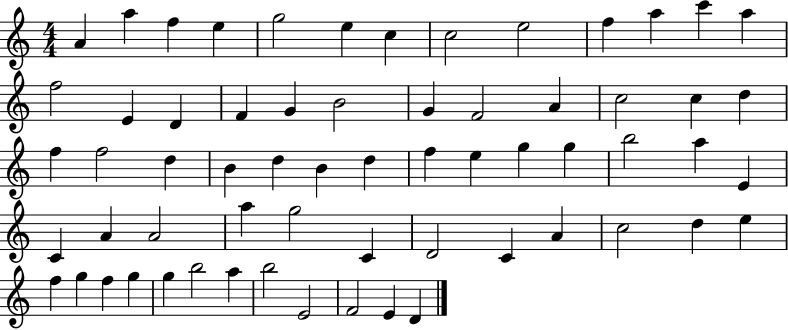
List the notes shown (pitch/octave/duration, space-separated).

A4/q A5/q F5/q E5/q G5/h E5/q C5/q C5/h E5/h F5/q A5/q C6/q A5/q F5/h E4/q D4/q F4/q G4/q B4/h G4/q F4/h A4/q C5/h C5/q D5/q F5/q F5/h D5/q B4/q D5/q B4/q D5/q F5/q E5/q G5/q G5/q B5/h A5/q E4/q C4/q A4/q A4/h A5/q G5/h C4/q D4/h C4/q A4/q C5/h D5/q E5/q F5/q G5/q F5/q G5/q G5/q B5/h A5/q B5/h E4/h F4/h E4/q D4/q